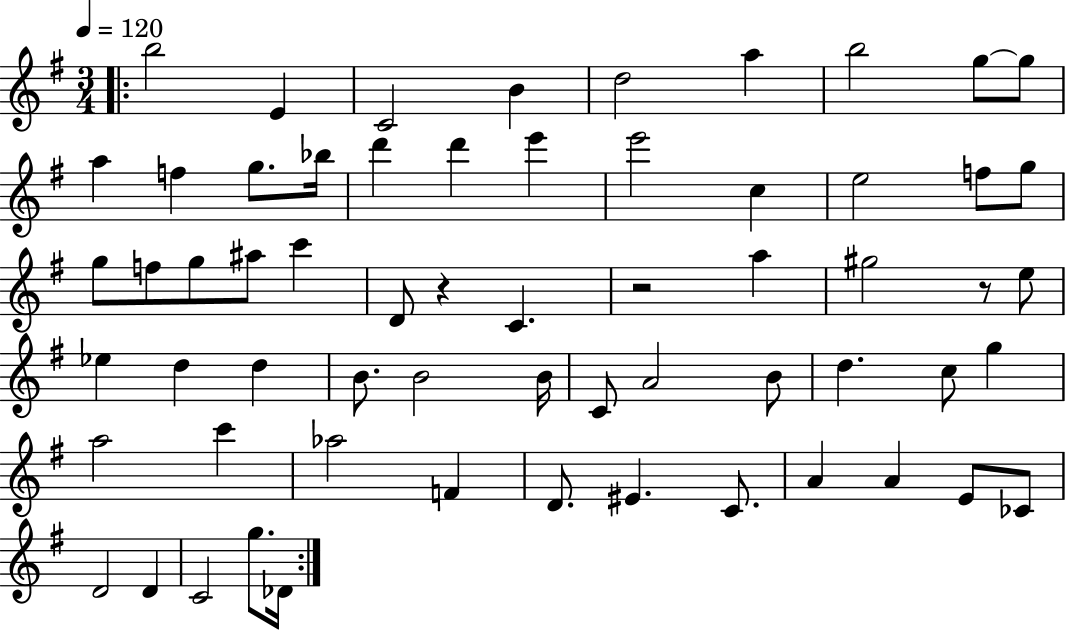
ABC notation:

X:1
T:
M:3/4
L:1/8
Q:1/4=120
K:G
|: b4 E2 | C4 B2 | d4 a2 | b4 g- g |
a2 =f2 g3/2 _b/2 | d'2 d'2 e'2 | e'4 c2 | e4 =f g |
g =f g ^a c'2 | D z2 C3 | z4 a2 | ^g4 z e |
_e2 d2 d2 | B3/2 B4 B/2 | C A4 B | d3 c g2 |
a4 c'2 | _a4 =F2 | D3/2 ^E3 C3/2 | A2 A2 E _C |
D4 D2 | C4 g3/2 _D/2 :|